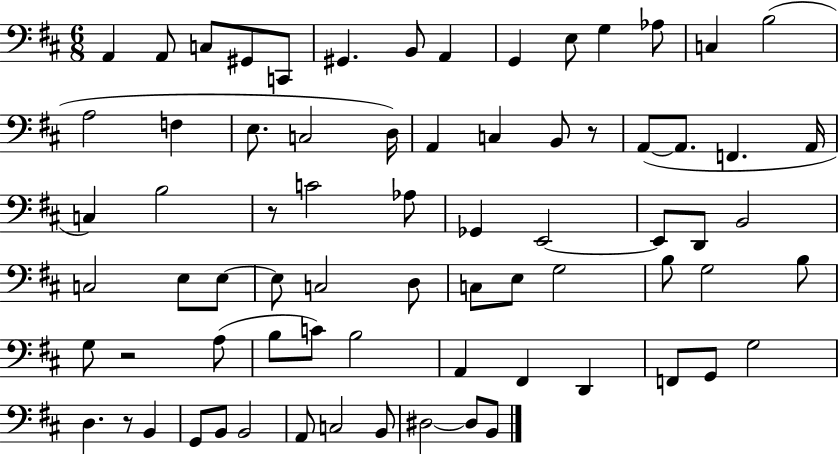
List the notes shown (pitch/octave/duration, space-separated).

A2/q A2/e C3/e G#2/e C2/e G#2/q. B2/e A2/q G2/q E3/e G3/q Ab3/e C3/q B3/h A3/h F3/q E3/e. C3/h D3/s A2/q C3/q B2/e R/e A2/e A2/e. F2/q. A2/s C3/q B3/h R/e C4/h Ab3/e Gb2/q E2/h E2/e D2/e B2/h C3/h E3/e E3/e E3/e C3/h D3/e C3/e E3/e G3/h B3/e G3/h B3/e G3/e R/h A3/e B3/e C4/e B3/h A2/q F#2/q D2/q F2/e G2/e G3/h D3/q. R/e B2/q G2/e B2/e B2/h A2/e C3/h B2/e D#3/h D#3/e B2/e